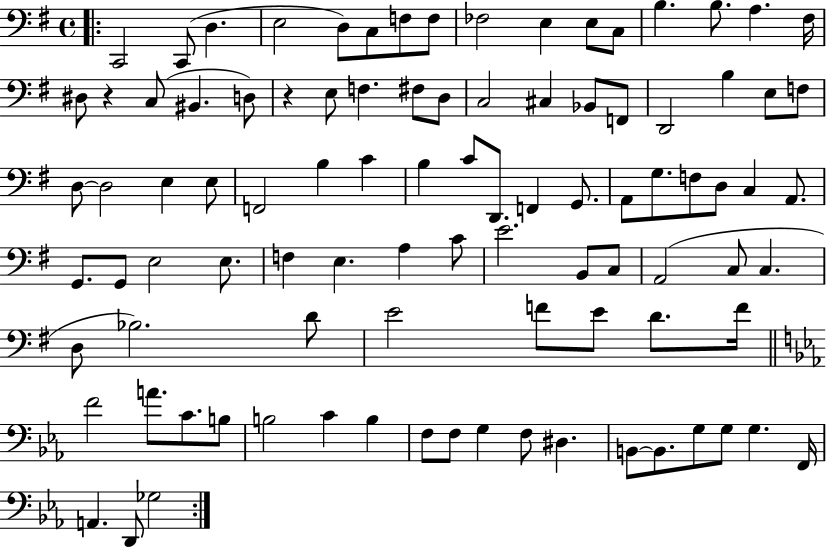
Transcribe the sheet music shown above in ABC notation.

X:1
T:
M:C
L:1/8
K:G clef=bass
|: C,,4 (C,, D,3 | E,4 D,) C, =F, =F, | _F,4 E,2 E, C, | B,3 B,3/2 A,3 F,/2 |
^D, z2 (C, ^B,,3 =D,) | z2 E, =F,3 ^F, D, | C,4 ^C,2 _B,, =F,, | D,,4 B,2 E, =F, |
D,- D,4 E,2 E, | =F,,4 B,2 C2 | B,2 C D,,3/2 =F,,2 G,,3/2 | A,, G,3/2 =F, D, C,2 A,,3/2 |
G,,3/2 G,, E,4 E,3/2 | =F,2 E,3 A,2 C | E6 B,, C, | (A,,4 C, C,3 |
D, _B,6) D | E4 =F E D3/2 =F/2 ||
K:Eb clef=bass
F4 =A3/2 C3/2 =B, | =B,4 C2 =B,2 | F, F, G,2 F, ^D,3 | =B,,- =B,,3/2 G, G, G,3 F,,/2 |
=A,,3 D,, _G,4 :|